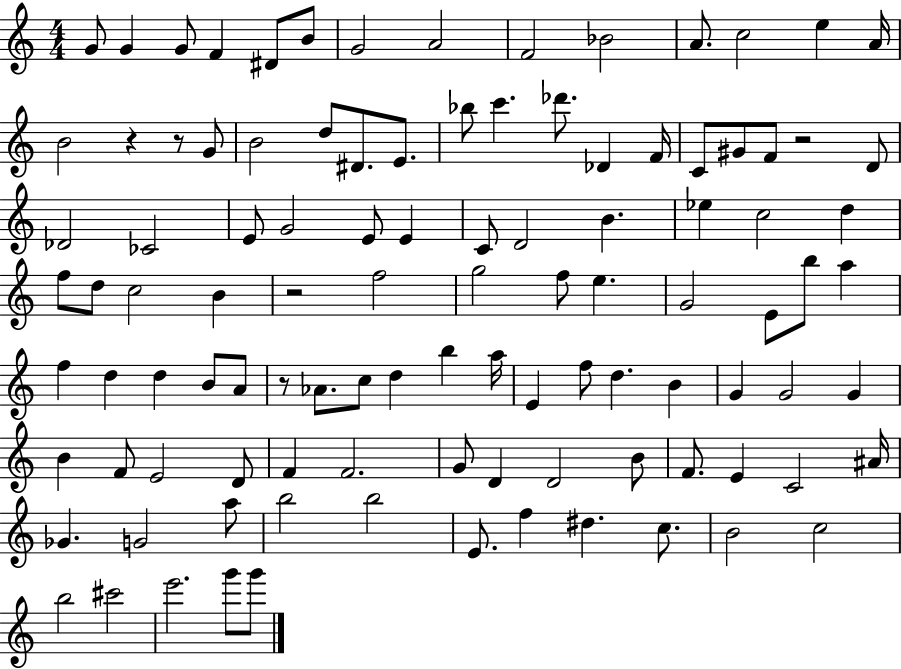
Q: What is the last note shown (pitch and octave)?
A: G6